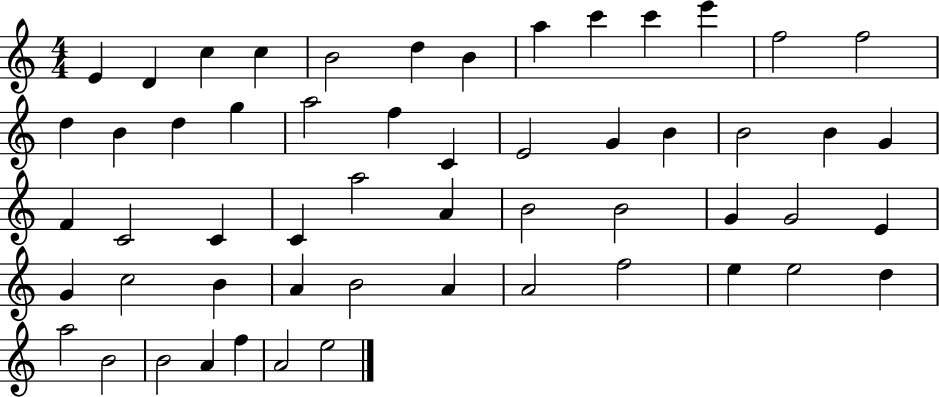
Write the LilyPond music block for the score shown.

{
  \clef treble
  \numericTimeSignature
  \time 4/4
  \key c \major
  e'4 d'4 c''4 c''4 | b'2 d''4 b'4 | a''4 c'''4 c'''4 e'''4 | f''2 f''2 | \break d''4 b'4 d''4 g''4 | a''2 f''4 c'4 | e'2 g'4 b'4 | b'2 b'4 g'4 | \break f'4 c'2 c'4 | c'4 a''2 a'4 | b'2 b'2 | g'4 g'2 e'4 | \break g'4 c''2 b'4 | a'4 b'2 a'4 | a'2 f''2 | e''4 e''2 d''4 | \break a''2 b'2 | b'2 a'4 f''4 | a'2 e''2 | \bar "|."
}